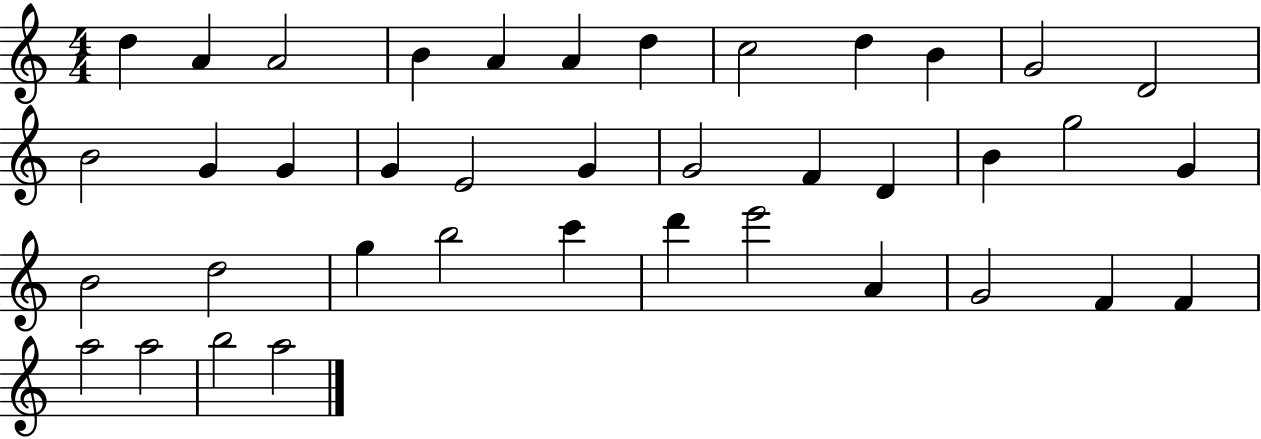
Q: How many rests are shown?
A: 0